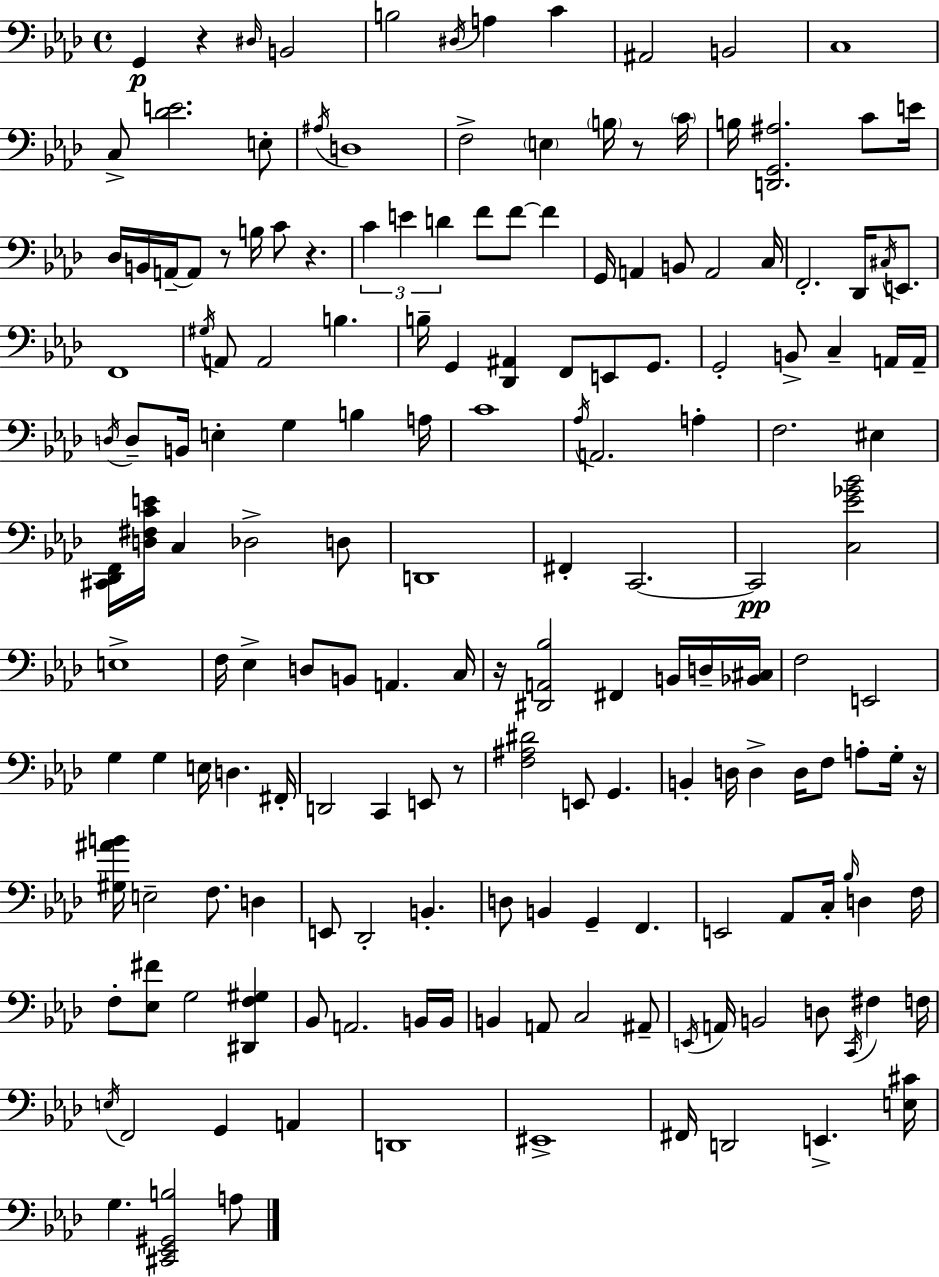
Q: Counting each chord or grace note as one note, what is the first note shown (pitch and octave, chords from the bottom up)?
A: G2